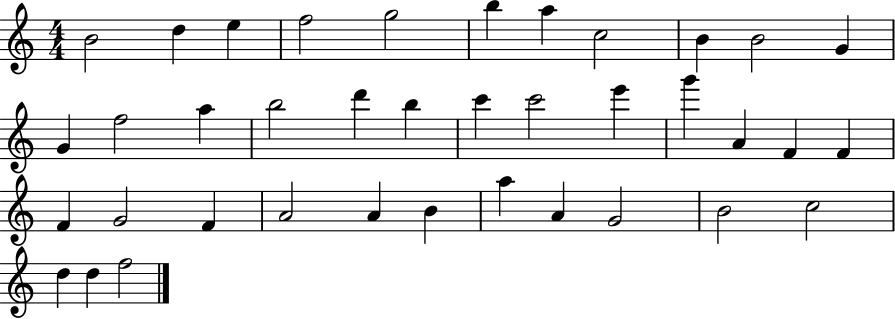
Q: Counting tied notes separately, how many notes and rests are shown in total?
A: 38